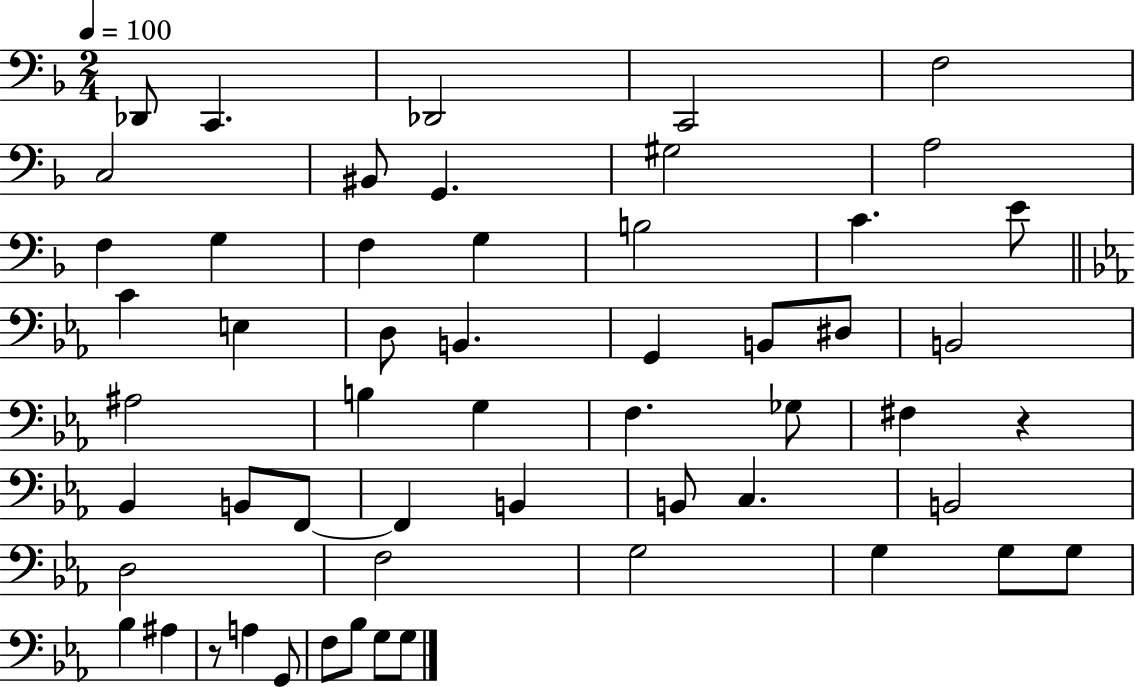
{
  \clef bass
  \numericTimeSignature
  \time 2/4
  \key f \major
  \tempo 4 = 100
  des,8 c,4. | des,2 | c,2 | f2 | \break c2 | bis,8 g,4. | gis2 | a2 | \break f4 g4 | f4 g4 | b2 | c'4. e'8 | \break \bar "||" \break \key c \minor c'4 e4 | d8 b,4. | g,4 b,8 dis8 | b,2 | \break ais2 | b4 g4 | f4. ges8 | fis4 r4 | \break bes,4 b,8 f,8~ | f,4 b,4 | b,8 c4. | b,2 | \break d2 | f2 | g2 | g4 g8 g8 | \break bes4 ais4 | r8 a4 g,8 | f8 bes8 g8 g8 | \bar "|."
}